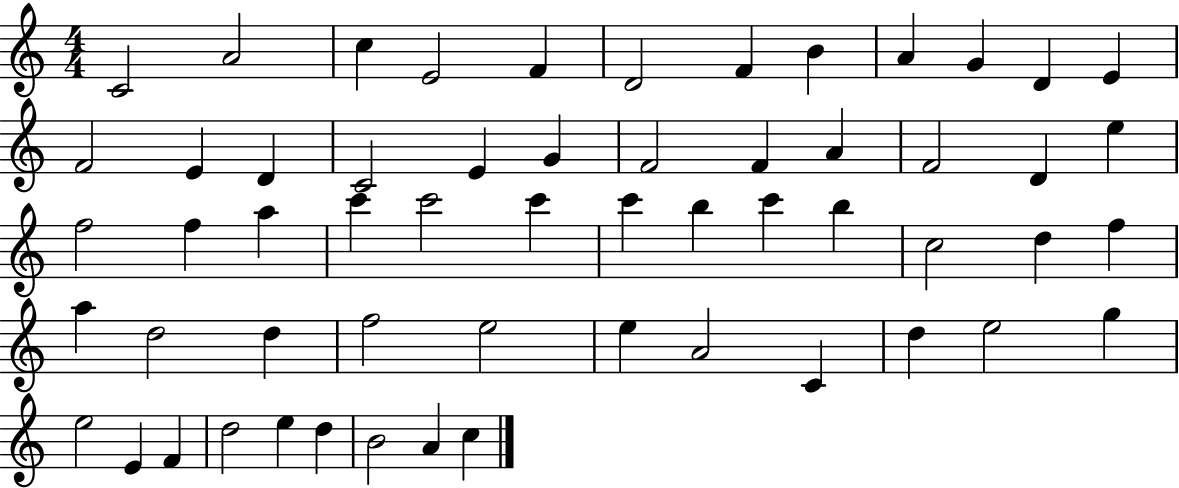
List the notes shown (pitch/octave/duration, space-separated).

C4/h A4/h C5/q E4/h F4/q D4/h F4/q B4/q A4/q G4/q D4/q E4/q F4/h E4/q D4/q C4/h E4/q G4/q F4/h F4/q A4/q F4/h D4/q E5/q F5/h F5/q A5/q C6/q C6/h C6/q C6/q B5/q C6/q B5/q C5/h D5/q F5/q A5/q D5/h D5/q F5/h E5/h E5/q A4/h C4/q D5/q E5/h G5/q E5/h E4/q F4/q D5/h E5/q D5/q B4/h A4/q C5/q